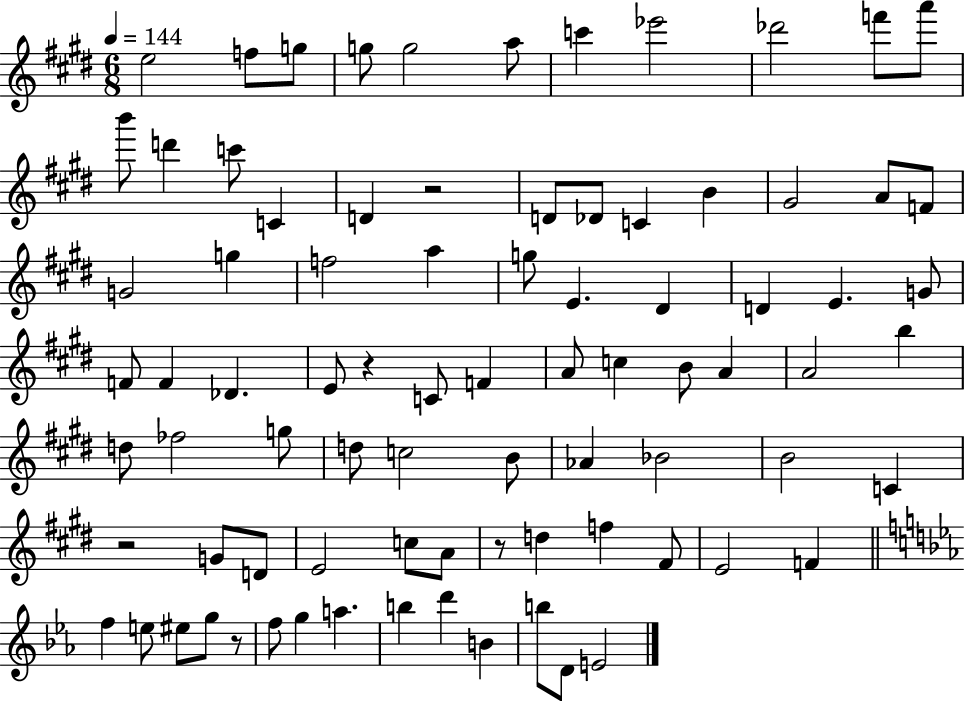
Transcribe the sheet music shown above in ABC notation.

X:1
T:
M:6/8
L:1/8
Q:1/4=144
K:E
e4 =f =g | =g =g4 a | =c'2 _e'4 | _d'4 =f' a' |
b' =d'2 =c' =C2 | =D2 z4 | =D _D =C2 B2 | G4 A =F |
=G4 =g2 | =f4 a2 | =g E3 D2 | =D2 E3 =G |
=F =F2 _D3 | E z2 =C =F2 | A =c2 B A2 | A4 b2 |
=d _f4 =g | =d =c4 B | _A2 _B4 | B4 =C2 |
z4 =G =D | E4 =c A | z =d2 =f2 ^F | E4 =F2 ||
K:Cm
f2 =e ^e g z | f g2 =a3 | =b2 d'2 =B2 | =b D =E4 |]